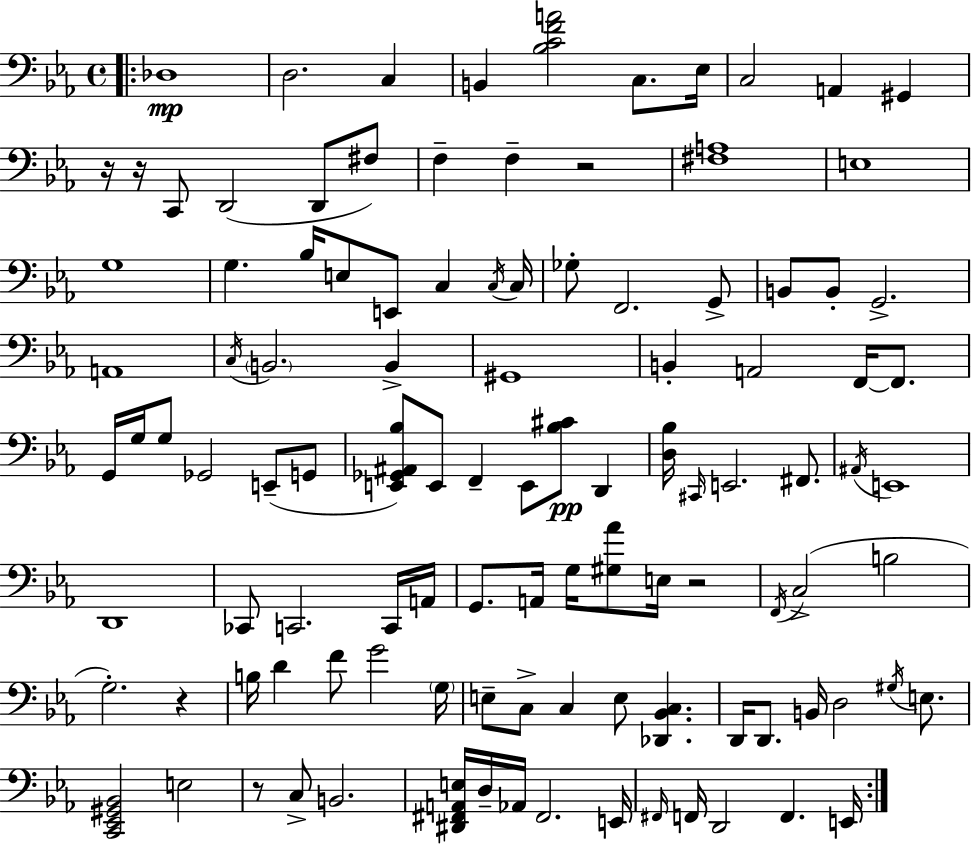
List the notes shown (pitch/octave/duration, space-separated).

Db3/w D3/h. C3/q B2/q [Bb3,C4,F4,A4]/h C3/e. Eb3/s C3/h A2/q G#2/q R/s R/s C2/e D2/h D2/e F#3/e F3/q F3/q R/h [F#3,A3]/w E3/w G3/w G3/q. Bb3/s E3/e E2/e C3/q {C3/s} C3/s Gb3/e F2/h. G2/e B2/e B2/e G2/h. A2/w {C3/s} B2/h. B2/q G#2/w B2/q A2/h F2/s F2/e. G2/s G3/s G3/e Gb2/h E2/e G2/e [E2,Gb2,A#2,Bb3]/e E2/e F2/q E2/e [Bb3,C#4]/e D2/q [D3,Bb3]/s {C#2/s} E2/h. F#2/e. {A#2/s} E2/w D2/w Cb2/e C2/h. C2/s A2/s G2/e. A2/s G3/s [G#3,Ab4]/e E3/s R/h {F2/s} C3/h B3/h G3/h. R/q B3/s D4/q F4/e G4/h G3/s E3/e C3/e C3/q E3/e [Db2,Bb2,C3]/q. D2/s D2/e. B2/s D3/h {G#3/s} E3/e. [C2,Eb2,G#2,Bb2]/h E3/h R/e C3/e B2/h. [D#2,F#2,A2,E3]/s D3/s Ab2/s F#2/h. E2/s {F#2/s} F2/s D2/h F2/q. E2/s